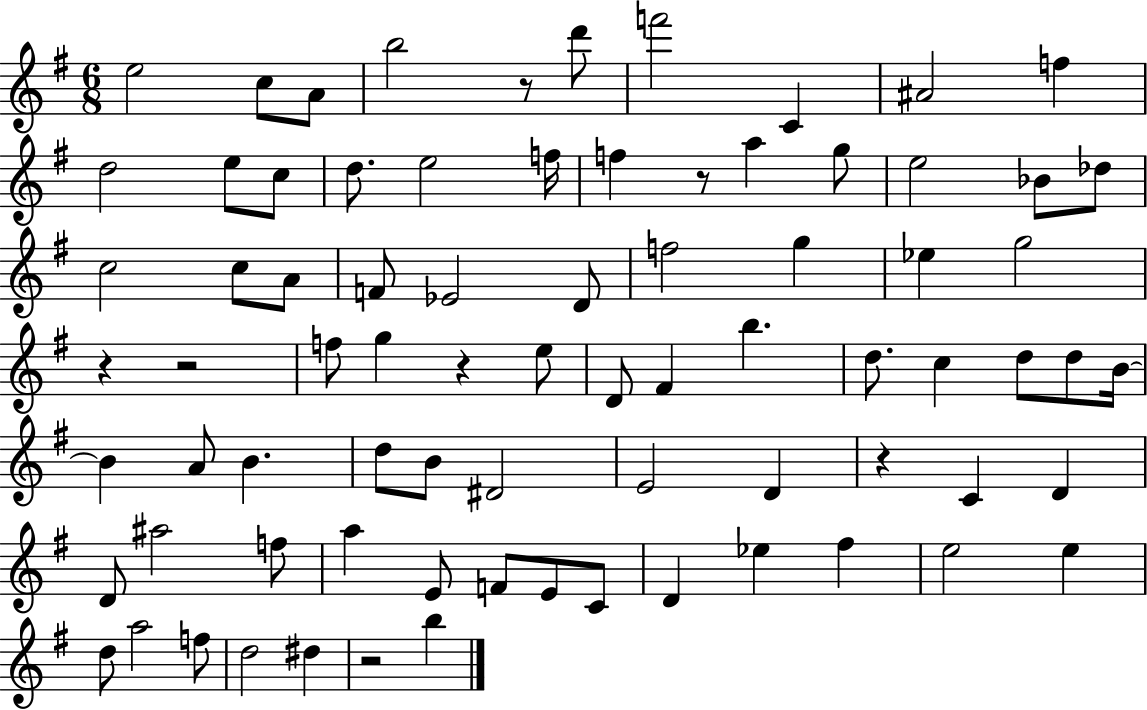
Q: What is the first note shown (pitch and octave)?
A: E5